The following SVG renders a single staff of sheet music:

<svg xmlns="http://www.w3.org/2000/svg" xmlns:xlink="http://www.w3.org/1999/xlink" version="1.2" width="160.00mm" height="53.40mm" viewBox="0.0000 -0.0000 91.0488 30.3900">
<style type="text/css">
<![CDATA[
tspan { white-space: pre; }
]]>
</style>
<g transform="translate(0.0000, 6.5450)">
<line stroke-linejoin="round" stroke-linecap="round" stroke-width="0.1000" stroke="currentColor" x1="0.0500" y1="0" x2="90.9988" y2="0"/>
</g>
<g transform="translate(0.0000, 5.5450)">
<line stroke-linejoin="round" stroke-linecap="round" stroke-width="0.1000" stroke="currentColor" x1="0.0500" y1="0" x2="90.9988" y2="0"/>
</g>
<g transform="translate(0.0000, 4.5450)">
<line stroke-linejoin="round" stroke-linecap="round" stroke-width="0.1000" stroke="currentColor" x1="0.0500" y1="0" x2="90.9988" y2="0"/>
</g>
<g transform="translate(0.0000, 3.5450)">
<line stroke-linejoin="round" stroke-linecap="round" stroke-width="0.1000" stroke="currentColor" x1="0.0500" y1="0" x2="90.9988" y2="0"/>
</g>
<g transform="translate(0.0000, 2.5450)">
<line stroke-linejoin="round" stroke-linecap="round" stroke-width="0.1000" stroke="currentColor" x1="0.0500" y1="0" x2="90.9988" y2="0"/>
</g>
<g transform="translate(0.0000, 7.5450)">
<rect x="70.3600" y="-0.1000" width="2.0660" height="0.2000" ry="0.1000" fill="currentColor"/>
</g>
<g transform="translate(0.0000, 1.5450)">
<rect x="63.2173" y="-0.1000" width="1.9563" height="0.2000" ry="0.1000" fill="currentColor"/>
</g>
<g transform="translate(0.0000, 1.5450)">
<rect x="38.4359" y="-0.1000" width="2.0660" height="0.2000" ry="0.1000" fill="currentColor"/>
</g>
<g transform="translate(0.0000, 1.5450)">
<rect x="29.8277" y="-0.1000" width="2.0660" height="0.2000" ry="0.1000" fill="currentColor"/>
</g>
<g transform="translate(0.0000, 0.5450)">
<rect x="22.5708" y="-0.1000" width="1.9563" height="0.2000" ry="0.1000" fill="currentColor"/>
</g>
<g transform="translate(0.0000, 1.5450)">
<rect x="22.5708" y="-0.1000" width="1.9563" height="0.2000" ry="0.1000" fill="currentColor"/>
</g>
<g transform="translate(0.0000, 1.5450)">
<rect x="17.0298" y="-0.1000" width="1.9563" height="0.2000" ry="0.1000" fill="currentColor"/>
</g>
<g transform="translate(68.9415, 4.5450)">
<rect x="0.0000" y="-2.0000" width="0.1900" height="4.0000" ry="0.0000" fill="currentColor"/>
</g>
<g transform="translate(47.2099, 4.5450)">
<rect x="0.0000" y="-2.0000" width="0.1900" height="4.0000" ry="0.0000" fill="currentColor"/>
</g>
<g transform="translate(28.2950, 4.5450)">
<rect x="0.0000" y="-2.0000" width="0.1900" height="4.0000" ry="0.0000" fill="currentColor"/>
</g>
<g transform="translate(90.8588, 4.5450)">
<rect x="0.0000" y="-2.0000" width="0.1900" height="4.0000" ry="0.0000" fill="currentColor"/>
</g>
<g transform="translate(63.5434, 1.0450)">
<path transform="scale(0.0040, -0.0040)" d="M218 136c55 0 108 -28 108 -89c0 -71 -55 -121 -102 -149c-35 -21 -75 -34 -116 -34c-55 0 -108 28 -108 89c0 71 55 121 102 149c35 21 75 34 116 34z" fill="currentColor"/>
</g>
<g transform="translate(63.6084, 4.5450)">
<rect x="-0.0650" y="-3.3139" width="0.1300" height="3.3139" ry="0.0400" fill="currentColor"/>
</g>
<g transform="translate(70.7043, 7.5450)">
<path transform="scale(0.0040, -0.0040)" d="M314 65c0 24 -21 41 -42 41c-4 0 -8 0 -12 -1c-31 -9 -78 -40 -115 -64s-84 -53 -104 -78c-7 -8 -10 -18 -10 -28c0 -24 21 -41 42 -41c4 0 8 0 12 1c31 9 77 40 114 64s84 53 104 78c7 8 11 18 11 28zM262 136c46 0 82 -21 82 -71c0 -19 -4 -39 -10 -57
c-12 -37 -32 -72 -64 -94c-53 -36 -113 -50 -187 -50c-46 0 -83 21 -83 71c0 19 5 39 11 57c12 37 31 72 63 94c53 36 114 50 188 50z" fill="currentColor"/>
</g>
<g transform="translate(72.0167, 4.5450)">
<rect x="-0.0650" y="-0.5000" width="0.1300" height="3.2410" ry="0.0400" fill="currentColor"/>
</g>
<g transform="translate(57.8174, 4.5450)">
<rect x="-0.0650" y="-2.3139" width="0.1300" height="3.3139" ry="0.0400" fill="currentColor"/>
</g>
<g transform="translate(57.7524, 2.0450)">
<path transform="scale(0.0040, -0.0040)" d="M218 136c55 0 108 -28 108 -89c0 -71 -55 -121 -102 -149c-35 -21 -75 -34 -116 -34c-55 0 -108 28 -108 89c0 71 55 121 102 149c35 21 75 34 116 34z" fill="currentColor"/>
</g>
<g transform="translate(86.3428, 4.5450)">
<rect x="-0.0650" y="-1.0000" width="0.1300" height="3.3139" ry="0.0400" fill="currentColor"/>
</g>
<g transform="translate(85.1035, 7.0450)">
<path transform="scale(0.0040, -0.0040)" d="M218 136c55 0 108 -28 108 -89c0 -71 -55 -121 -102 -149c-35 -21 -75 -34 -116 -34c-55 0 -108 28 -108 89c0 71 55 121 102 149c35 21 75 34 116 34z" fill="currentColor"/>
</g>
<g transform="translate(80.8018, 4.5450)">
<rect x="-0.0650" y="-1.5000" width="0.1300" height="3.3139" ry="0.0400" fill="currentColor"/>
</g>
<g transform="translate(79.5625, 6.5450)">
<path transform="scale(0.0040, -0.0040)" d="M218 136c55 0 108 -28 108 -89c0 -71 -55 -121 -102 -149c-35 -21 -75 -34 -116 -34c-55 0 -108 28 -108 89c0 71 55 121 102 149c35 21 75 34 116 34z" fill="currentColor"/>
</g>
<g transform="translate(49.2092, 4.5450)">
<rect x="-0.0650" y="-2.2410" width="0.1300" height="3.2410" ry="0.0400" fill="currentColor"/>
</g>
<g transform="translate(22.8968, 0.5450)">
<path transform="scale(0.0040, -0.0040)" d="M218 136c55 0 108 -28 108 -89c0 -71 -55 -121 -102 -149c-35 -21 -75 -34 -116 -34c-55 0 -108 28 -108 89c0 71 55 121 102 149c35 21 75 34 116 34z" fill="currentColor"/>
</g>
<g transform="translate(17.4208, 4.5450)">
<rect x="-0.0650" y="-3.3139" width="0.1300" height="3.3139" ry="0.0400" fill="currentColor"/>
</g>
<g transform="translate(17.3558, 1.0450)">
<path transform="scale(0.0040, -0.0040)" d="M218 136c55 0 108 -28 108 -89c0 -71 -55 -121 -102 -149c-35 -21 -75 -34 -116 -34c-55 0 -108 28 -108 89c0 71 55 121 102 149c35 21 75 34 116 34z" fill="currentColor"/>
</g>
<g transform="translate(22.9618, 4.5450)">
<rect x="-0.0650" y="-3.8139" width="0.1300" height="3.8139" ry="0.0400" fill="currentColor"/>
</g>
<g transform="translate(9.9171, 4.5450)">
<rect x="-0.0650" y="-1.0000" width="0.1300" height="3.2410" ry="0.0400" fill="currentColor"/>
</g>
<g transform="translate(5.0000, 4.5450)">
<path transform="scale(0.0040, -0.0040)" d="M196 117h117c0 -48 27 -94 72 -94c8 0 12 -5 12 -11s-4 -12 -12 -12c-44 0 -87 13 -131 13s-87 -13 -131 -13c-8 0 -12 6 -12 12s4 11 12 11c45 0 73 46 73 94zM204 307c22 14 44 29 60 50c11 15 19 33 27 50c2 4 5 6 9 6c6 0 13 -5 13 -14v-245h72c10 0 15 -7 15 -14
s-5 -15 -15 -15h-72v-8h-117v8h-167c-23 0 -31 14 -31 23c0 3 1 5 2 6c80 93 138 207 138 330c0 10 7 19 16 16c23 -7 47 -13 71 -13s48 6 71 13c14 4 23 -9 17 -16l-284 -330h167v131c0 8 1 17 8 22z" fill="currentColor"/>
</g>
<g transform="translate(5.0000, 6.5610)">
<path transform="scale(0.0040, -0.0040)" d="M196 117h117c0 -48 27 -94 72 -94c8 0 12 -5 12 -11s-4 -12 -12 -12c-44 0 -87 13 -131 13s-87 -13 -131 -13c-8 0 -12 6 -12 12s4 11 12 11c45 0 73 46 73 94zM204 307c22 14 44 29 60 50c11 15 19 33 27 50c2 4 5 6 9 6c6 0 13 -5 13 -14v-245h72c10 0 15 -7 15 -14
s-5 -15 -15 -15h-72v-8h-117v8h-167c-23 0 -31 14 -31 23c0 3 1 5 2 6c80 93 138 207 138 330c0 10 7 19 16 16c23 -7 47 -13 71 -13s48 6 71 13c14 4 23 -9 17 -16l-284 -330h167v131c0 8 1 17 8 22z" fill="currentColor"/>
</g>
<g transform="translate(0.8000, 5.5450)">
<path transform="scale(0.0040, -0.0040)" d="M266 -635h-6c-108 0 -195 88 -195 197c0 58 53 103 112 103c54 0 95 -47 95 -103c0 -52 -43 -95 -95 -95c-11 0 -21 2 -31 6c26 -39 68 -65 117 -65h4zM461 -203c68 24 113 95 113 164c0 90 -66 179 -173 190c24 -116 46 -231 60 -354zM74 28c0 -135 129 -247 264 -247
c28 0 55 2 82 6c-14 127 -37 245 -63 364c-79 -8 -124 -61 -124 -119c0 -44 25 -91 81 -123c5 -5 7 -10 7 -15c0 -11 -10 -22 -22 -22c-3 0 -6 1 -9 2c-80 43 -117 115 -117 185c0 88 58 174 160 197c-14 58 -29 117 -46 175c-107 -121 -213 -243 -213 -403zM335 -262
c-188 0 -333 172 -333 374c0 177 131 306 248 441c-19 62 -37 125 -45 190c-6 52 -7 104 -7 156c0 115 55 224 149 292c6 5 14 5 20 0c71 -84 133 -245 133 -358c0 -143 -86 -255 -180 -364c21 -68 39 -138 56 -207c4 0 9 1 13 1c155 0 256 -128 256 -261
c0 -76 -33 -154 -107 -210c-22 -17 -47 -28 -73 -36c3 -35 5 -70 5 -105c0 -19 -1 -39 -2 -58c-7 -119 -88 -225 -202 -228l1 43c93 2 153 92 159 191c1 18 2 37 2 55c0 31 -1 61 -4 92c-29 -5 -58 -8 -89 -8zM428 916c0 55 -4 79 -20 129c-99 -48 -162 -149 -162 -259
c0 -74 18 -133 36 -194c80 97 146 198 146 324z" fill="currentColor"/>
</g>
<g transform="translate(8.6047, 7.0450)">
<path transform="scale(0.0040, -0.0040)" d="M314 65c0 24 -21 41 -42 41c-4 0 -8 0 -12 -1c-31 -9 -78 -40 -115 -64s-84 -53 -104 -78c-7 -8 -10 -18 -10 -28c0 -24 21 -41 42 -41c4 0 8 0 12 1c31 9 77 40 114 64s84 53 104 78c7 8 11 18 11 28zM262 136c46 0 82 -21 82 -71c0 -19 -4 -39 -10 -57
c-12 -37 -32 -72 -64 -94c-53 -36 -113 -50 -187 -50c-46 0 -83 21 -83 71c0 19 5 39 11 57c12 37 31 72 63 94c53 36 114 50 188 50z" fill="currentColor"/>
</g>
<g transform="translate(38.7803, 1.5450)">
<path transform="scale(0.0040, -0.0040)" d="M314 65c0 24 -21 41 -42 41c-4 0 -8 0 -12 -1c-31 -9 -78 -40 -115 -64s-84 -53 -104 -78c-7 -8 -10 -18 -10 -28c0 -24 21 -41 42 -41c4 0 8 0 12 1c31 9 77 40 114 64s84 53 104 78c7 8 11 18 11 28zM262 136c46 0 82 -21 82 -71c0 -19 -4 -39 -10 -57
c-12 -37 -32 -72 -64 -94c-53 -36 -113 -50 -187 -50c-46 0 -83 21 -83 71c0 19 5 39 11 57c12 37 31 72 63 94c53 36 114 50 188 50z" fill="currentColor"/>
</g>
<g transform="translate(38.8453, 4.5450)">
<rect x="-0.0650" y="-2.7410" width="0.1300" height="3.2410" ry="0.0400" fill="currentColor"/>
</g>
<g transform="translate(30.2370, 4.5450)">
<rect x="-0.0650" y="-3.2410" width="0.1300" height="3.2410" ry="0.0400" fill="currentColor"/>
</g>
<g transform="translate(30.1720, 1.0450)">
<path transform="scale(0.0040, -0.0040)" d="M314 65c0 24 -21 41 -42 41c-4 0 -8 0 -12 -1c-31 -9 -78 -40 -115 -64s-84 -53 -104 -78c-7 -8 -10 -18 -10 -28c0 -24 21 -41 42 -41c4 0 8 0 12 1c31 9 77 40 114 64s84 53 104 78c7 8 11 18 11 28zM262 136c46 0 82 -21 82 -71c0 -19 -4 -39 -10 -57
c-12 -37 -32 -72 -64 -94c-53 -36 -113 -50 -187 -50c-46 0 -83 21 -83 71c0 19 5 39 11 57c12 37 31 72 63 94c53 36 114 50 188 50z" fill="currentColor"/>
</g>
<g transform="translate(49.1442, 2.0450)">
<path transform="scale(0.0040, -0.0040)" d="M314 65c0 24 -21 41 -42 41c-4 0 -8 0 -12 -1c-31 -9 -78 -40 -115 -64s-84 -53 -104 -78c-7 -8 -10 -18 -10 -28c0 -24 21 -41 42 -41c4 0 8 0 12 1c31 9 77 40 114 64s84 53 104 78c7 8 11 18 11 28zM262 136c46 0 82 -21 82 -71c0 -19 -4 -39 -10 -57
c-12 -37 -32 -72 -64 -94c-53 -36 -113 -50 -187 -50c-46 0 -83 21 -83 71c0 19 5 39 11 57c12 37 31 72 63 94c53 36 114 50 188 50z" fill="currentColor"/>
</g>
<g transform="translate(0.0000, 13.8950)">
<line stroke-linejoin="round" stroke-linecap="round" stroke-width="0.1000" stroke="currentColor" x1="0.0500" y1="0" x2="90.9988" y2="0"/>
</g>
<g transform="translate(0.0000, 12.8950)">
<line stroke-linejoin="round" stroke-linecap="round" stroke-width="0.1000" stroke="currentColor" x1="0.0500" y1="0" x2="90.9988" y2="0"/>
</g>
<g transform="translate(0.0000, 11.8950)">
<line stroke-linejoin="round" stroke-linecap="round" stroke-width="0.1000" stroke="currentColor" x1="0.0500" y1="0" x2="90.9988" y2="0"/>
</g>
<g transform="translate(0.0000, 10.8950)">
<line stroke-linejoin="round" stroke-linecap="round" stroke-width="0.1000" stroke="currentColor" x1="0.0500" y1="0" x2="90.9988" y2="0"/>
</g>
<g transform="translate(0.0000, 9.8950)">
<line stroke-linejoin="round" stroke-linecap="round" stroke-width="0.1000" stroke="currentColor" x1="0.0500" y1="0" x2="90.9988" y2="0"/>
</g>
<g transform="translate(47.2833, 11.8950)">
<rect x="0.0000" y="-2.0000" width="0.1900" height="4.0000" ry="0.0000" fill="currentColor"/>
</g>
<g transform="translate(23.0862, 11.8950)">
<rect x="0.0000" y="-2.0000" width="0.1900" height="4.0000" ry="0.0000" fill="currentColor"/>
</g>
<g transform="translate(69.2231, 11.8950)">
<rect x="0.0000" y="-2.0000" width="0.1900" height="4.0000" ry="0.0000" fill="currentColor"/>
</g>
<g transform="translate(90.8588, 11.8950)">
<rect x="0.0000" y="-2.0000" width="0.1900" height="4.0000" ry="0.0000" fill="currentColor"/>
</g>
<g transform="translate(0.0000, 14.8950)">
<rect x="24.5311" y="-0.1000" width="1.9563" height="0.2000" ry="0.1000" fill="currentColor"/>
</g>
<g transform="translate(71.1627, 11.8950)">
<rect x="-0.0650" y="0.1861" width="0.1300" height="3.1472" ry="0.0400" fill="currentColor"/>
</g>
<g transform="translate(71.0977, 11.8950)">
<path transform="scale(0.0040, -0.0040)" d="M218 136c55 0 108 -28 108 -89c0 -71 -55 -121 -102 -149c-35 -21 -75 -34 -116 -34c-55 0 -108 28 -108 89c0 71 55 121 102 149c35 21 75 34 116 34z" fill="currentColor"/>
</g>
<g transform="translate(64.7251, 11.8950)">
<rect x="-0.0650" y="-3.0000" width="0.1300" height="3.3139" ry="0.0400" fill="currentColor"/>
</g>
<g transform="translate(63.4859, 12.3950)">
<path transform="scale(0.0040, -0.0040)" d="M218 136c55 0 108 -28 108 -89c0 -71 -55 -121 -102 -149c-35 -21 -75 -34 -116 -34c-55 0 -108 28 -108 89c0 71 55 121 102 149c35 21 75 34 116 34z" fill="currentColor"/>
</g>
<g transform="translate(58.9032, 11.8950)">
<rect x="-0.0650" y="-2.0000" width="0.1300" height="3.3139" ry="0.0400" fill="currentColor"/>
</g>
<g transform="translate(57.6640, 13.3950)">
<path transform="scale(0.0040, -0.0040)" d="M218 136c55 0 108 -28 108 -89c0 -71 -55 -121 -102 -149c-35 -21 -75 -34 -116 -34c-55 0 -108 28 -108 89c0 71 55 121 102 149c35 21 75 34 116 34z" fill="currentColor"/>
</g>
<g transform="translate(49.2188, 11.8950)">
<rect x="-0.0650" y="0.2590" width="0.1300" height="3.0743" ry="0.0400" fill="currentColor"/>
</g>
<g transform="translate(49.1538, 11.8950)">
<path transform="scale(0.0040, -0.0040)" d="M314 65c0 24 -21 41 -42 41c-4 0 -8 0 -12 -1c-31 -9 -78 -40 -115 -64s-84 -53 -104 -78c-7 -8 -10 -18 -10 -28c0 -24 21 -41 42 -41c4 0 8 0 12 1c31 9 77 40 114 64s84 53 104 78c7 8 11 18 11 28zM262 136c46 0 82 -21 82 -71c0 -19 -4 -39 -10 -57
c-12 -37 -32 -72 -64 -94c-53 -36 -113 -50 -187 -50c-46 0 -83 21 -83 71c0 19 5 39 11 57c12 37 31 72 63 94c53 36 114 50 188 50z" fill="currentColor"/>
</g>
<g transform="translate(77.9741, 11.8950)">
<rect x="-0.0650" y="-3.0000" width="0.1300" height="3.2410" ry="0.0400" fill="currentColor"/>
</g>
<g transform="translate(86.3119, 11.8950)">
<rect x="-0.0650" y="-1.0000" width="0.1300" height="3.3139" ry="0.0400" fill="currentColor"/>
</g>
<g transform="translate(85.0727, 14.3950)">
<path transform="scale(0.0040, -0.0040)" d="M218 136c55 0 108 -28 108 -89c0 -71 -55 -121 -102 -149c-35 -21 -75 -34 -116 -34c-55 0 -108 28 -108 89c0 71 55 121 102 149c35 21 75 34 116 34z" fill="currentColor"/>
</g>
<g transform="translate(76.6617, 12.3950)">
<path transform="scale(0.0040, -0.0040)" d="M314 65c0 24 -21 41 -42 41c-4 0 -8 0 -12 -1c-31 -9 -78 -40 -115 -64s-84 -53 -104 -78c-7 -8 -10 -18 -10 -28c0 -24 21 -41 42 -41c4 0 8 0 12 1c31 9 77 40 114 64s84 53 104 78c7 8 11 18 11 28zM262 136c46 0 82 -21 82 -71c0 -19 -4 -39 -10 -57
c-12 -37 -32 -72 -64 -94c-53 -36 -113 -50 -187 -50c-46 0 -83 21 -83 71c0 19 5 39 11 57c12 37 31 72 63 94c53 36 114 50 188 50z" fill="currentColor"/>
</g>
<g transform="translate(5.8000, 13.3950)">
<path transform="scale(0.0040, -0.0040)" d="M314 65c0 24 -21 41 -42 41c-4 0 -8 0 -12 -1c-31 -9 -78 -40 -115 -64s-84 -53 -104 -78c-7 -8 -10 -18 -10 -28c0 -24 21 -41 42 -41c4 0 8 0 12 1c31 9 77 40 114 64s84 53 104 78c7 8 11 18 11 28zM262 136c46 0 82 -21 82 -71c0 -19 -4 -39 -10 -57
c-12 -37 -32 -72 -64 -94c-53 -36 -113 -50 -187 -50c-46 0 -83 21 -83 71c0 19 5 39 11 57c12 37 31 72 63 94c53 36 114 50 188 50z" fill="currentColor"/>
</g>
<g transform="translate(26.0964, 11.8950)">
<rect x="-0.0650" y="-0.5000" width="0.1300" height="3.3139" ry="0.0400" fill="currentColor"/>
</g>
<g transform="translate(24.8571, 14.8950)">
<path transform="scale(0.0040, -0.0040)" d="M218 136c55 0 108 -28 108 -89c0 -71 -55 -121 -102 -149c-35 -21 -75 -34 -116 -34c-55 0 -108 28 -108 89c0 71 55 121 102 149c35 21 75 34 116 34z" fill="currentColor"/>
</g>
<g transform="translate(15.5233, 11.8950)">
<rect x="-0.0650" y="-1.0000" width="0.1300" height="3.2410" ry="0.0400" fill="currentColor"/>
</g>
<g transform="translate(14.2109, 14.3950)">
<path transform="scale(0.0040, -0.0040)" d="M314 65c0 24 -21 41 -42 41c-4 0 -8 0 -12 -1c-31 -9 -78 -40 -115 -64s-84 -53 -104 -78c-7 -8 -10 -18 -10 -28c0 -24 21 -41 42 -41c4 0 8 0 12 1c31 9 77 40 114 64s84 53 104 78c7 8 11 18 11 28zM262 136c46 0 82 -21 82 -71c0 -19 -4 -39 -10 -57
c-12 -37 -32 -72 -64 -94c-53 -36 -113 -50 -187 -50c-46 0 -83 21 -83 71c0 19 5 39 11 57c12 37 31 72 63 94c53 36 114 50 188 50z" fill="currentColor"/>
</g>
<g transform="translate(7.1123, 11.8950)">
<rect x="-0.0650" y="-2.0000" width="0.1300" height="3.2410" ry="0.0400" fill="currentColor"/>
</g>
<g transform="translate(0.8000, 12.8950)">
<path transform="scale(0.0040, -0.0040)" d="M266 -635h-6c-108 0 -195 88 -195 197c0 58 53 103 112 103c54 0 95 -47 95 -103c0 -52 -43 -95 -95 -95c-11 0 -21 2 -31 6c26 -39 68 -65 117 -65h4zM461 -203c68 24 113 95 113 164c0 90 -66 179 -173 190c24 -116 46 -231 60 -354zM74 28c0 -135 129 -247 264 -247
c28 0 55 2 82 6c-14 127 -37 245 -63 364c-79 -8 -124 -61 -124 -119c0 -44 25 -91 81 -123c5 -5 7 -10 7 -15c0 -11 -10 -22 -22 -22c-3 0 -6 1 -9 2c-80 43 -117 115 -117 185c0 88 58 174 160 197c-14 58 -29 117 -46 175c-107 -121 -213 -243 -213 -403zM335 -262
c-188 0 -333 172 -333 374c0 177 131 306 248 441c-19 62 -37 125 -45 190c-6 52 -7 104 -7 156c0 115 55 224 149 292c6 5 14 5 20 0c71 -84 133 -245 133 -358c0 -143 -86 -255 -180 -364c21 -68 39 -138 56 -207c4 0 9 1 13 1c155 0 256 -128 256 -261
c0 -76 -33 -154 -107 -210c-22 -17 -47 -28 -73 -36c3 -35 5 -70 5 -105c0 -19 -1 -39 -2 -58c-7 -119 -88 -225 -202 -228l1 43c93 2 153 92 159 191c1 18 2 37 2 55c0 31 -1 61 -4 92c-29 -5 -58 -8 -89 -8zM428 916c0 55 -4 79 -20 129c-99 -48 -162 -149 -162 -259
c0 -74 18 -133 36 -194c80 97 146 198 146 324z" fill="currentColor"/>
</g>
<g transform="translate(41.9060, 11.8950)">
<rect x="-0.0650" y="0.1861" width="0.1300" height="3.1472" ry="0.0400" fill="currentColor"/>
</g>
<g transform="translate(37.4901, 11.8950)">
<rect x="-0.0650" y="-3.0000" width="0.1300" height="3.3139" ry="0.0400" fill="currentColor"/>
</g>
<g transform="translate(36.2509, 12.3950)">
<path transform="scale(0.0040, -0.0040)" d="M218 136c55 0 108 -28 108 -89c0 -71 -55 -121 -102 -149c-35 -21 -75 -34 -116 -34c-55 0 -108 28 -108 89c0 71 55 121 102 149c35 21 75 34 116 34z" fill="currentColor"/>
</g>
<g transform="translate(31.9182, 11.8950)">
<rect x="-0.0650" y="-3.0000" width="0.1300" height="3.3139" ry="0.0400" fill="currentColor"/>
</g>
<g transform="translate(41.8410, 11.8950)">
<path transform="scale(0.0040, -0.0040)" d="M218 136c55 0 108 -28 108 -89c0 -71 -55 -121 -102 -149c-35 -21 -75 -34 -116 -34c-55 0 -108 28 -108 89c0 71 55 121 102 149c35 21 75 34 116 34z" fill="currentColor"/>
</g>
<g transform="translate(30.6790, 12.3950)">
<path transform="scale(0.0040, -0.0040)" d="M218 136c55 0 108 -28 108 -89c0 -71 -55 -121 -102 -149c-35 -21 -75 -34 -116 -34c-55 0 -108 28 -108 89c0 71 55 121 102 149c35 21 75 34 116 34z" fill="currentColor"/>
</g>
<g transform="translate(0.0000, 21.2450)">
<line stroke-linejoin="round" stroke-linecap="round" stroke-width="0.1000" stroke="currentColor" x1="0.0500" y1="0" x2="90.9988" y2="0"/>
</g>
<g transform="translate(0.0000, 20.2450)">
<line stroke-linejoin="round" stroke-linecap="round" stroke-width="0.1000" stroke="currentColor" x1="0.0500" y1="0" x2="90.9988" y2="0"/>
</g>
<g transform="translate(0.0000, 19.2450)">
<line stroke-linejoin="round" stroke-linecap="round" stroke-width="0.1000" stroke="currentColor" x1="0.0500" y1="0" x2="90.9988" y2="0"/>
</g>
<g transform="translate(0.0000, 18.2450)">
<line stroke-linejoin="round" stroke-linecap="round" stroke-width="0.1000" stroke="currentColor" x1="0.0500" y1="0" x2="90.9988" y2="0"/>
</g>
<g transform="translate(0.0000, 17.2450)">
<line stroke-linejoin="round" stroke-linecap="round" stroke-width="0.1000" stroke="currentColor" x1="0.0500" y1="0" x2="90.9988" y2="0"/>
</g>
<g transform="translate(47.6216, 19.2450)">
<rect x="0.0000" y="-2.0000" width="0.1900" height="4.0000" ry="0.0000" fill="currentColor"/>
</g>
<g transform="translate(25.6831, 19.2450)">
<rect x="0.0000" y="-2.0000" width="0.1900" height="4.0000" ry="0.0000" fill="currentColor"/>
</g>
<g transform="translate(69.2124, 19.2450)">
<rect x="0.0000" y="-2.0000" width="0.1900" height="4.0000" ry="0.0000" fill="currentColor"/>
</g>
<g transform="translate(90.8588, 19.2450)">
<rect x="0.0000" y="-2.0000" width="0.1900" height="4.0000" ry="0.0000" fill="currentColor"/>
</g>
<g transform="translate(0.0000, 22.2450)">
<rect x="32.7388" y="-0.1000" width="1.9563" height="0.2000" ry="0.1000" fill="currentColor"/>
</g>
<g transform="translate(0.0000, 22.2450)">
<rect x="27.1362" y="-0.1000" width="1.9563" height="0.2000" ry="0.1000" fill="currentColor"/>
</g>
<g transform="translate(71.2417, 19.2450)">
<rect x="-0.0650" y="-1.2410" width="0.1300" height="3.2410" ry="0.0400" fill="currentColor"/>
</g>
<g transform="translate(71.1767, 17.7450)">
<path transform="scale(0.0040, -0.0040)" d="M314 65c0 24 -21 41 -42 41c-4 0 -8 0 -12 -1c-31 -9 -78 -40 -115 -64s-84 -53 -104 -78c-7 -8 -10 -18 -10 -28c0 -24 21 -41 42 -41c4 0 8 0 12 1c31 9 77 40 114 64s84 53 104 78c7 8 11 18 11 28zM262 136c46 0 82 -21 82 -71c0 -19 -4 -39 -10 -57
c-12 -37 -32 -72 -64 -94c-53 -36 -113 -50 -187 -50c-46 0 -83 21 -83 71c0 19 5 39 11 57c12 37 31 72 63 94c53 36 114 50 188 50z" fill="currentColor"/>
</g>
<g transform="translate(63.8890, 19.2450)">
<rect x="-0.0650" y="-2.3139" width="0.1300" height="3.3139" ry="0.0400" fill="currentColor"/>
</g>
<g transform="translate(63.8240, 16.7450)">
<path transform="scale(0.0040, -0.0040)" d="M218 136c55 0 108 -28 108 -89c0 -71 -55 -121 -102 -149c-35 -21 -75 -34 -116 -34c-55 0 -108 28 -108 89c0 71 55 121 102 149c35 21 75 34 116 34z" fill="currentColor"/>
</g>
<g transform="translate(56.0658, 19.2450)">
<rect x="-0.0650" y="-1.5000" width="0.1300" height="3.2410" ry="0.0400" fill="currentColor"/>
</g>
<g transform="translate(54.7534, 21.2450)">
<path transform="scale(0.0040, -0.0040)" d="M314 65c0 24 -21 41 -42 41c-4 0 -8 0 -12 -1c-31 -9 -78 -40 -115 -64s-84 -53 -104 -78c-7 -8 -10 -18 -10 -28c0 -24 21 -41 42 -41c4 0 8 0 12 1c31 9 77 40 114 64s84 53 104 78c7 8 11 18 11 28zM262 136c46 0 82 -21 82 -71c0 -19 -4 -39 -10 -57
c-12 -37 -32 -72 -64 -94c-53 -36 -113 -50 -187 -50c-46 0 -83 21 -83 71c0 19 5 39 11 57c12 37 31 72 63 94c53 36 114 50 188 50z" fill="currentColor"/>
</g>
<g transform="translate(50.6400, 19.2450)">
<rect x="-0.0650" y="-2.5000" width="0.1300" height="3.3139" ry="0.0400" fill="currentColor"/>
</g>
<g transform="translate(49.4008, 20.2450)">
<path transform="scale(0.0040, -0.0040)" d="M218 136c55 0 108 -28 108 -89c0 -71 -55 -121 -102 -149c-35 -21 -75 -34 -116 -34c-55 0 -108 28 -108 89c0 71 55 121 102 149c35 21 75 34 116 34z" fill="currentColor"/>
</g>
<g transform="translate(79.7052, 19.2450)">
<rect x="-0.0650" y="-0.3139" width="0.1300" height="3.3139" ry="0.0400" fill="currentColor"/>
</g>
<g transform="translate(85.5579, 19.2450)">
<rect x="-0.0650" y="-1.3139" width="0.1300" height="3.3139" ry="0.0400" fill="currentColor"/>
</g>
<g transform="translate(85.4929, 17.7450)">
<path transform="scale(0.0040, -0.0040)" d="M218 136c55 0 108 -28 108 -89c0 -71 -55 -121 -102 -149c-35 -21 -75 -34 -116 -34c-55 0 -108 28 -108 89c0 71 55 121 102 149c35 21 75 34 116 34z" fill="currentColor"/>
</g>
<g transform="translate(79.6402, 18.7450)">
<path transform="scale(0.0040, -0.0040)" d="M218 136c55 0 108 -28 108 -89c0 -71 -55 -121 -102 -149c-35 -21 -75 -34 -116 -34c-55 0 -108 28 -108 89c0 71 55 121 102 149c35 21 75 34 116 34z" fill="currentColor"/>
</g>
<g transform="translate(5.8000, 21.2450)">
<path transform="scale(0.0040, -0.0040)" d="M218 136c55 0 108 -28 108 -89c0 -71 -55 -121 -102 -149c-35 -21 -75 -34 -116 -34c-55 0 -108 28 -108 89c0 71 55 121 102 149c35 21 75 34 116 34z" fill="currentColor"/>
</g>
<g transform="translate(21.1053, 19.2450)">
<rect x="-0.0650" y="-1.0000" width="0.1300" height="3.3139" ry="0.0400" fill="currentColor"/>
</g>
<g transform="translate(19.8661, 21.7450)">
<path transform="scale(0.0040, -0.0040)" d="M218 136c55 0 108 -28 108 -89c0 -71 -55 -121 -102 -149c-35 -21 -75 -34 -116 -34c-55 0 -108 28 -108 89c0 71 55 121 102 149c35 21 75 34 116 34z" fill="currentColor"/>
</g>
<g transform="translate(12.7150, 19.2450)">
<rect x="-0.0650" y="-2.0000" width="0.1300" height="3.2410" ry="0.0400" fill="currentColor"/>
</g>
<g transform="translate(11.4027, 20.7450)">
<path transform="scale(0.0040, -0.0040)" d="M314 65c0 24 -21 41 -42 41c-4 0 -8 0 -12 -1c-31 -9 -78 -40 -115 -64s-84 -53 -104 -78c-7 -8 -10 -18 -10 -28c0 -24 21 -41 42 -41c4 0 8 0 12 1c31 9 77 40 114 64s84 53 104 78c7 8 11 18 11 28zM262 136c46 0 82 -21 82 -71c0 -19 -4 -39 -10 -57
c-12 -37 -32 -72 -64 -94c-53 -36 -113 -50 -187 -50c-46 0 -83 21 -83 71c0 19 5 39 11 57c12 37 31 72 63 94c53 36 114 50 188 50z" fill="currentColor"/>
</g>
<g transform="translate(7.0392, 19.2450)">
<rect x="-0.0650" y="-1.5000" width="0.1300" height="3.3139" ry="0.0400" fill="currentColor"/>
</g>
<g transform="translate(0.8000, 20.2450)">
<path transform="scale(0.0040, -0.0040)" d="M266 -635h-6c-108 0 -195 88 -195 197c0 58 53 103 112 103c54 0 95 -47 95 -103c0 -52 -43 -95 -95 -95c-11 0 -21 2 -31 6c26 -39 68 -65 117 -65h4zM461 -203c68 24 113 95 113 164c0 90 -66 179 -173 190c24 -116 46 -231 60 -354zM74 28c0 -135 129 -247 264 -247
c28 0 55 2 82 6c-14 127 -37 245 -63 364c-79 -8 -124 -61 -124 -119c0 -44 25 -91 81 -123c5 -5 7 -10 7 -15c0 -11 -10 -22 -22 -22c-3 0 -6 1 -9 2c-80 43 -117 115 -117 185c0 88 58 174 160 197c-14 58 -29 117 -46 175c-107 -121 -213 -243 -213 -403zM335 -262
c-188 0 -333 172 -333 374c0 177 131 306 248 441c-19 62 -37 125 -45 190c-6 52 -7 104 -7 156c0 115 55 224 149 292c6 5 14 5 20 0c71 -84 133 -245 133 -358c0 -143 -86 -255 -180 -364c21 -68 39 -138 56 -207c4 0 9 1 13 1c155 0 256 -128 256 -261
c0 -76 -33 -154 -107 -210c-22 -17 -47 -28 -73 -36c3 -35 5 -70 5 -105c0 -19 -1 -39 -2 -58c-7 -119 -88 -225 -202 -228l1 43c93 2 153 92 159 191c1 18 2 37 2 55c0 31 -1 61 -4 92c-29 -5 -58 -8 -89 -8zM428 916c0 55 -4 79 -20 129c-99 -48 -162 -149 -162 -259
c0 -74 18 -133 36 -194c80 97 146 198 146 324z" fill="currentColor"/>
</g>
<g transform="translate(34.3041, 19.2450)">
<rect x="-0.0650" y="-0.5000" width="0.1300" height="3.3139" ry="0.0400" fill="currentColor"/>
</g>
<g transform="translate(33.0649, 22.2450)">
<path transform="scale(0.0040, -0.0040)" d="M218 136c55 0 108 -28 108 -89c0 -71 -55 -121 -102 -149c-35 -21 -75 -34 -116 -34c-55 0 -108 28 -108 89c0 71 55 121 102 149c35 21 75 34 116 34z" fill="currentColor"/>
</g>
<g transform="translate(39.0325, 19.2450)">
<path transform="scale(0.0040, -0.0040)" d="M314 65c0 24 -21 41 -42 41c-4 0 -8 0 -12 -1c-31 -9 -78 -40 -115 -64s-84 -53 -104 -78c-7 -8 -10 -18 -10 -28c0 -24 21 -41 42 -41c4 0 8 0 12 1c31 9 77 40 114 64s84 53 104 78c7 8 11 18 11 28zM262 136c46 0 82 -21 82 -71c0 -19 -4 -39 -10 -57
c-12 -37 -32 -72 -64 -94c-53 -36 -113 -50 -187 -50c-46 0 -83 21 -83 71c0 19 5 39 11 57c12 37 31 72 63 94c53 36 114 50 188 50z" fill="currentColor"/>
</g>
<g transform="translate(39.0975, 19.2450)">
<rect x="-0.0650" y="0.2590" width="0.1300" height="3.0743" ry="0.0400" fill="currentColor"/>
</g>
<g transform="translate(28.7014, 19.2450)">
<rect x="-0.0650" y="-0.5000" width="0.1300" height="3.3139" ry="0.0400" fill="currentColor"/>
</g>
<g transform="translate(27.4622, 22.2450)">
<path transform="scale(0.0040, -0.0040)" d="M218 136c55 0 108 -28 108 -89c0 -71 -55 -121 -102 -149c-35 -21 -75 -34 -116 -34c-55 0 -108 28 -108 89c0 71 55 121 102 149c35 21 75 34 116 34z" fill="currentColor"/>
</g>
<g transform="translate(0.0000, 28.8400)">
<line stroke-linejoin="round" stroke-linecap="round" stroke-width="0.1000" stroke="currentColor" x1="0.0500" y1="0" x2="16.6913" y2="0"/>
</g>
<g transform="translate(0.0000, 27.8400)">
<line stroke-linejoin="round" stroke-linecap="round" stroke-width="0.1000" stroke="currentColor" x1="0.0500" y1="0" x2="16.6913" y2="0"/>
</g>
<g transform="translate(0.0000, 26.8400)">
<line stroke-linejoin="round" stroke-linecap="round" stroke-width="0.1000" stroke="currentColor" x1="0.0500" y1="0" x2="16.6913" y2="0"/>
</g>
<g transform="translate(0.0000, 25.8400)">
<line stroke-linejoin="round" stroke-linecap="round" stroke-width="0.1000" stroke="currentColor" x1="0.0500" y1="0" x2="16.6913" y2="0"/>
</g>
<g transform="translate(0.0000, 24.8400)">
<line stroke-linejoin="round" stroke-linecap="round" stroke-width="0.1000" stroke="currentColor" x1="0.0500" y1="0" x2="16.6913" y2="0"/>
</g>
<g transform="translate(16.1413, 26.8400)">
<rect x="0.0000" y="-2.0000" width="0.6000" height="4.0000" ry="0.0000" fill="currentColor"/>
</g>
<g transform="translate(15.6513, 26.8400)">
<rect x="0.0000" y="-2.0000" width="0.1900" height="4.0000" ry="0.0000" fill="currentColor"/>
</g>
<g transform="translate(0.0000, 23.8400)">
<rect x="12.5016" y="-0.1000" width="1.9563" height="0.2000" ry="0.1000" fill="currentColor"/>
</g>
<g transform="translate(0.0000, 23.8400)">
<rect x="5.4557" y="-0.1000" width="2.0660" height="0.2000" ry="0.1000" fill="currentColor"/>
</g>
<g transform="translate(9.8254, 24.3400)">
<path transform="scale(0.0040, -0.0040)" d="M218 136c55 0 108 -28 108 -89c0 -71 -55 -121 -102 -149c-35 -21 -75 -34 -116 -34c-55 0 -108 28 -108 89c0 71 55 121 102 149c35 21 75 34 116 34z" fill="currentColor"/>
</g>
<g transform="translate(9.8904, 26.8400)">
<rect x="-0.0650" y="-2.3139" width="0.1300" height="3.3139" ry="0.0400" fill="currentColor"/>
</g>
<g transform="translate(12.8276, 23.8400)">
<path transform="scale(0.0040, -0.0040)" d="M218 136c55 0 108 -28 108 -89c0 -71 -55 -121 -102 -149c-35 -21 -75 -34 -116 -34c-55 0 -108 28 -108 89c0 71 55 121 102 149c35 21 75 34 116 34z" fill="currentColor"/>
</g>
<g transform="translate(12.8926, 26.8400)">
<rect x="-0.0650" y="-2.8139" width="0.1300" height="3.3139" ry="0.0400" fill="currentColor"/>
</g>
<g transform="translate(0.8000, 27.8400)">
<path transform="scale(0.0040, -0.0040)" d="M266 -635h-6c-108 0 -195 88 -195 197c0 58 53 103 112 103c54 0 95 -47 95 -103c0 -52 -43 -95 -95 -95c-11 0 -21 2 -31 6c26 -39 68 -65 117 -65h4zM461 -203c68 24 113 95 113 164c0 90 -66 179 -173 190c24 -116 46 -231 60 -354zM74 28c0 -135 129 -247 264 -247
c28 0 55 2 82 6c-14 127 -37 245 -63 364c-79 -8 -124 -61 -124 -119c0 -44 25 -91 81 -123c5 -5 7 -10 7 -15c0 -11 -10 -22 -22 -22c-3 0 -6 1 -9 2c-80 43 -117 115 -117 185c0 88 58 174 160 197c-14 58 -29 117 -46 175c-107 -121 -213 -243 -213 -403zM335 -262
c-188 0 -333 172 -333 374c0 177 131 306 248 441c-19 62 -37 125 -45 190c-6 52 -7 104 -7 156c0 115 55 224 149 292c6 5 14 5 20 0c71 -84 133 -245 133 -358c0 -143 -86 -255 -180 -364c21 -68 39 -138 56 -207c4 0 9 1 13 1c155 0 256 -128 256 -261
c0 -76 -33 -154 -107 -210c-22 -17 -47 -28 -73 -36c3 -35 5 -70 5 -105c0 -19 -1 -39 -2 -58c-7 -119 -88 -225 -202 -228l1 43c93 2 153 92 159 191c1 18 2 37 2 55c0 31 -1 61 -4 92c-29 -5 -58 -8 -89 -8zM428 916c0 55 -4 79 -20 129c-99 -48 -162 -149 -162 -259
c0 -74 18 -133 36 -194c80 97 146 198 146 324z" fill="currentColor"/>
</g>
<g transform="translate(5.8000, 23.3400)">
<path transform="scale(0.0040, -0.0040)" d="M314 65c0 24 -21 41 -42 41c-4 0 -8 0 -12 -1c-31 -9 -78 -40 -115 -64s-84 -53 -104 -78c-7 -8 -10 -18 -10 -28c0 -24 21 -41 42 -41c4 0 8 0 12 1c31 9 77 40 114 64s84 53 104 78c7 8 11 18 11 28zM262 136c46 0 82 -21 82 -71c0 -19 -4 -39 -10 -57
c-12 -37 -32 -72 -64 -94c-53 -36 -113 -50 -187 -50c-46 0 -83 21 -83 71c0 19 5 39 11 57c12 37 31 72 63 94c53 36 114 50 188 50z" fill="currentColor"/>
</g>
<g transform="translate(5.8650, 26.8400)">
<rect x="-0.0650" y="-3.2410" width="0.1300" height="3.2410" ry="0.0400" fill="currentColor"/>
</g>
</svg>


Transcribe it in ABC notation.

X:1
T:
M:4/4
L:1/8
K:C
D4 b2 c'2 | b4 a4 | g4 g2 b2 | C4 E2 D2 |
F4 D4 | C2 A2 A2 B2 | B4 F2 A2 | B2 A4 D2 |
E2 F4 D2 | C2 C2 B4 | G2 E4 g2 | e4 c2 e2 |
b4 g2 a2 |]